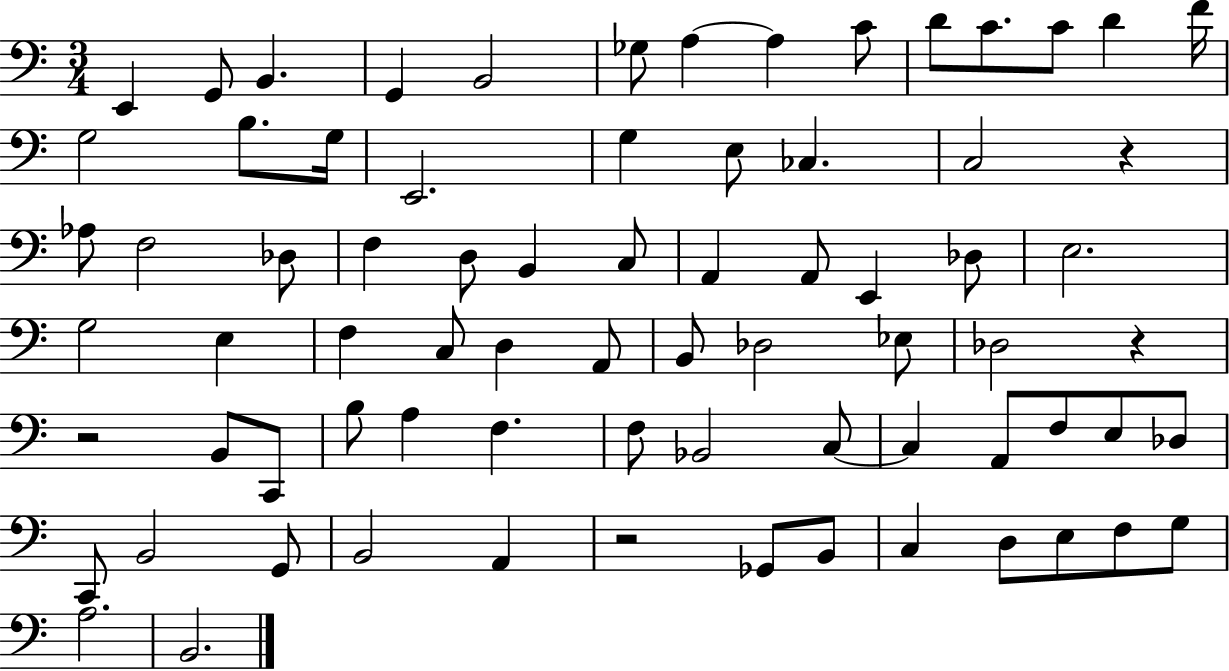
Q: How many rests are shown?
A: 4